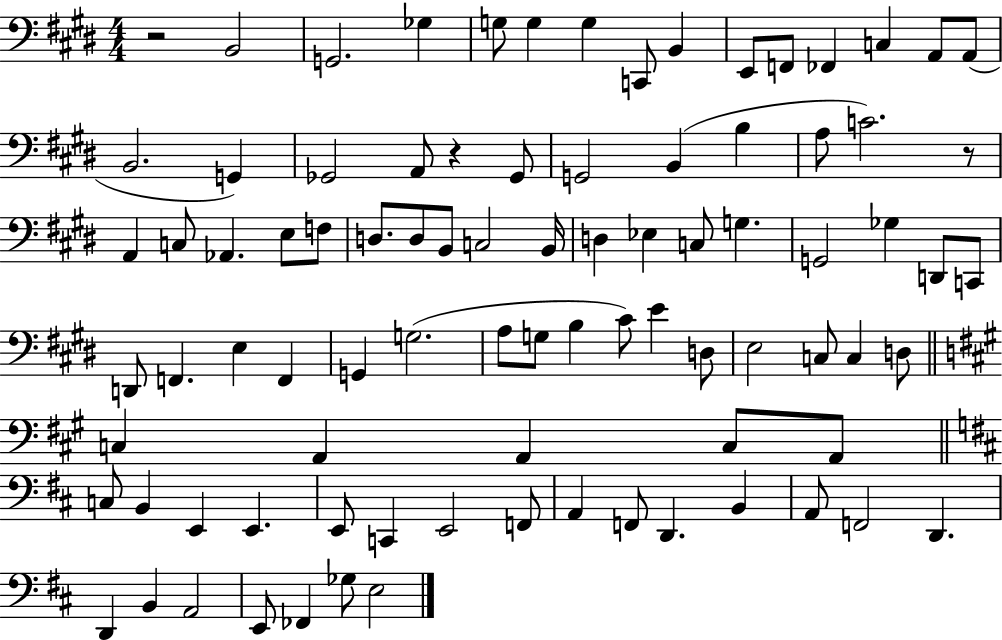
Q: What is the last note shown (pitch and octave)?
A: E3